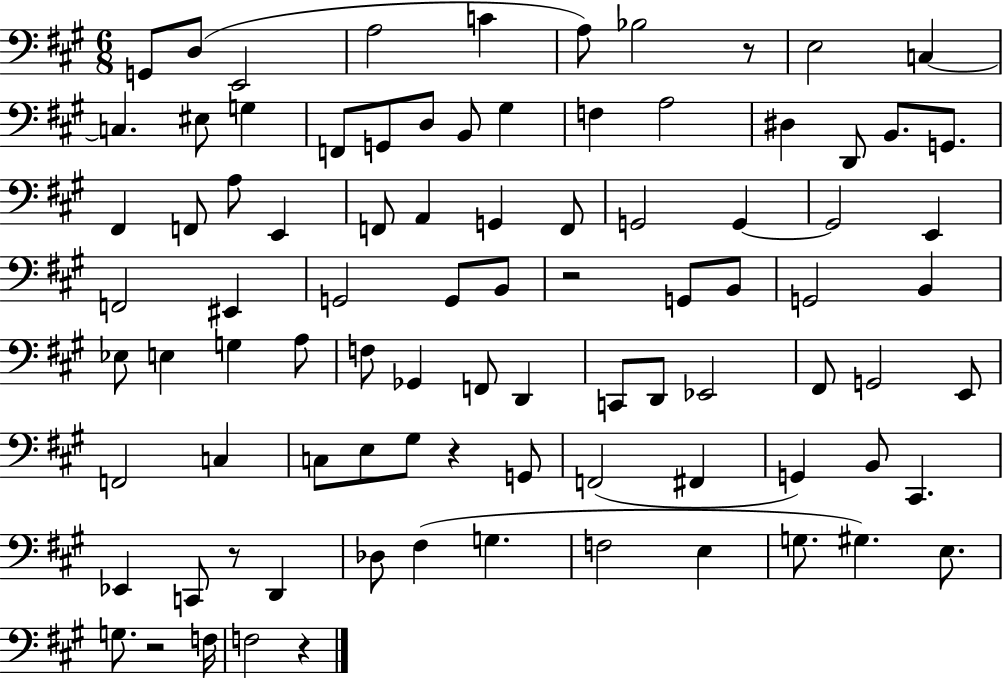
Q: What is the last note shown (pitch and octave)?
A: F3